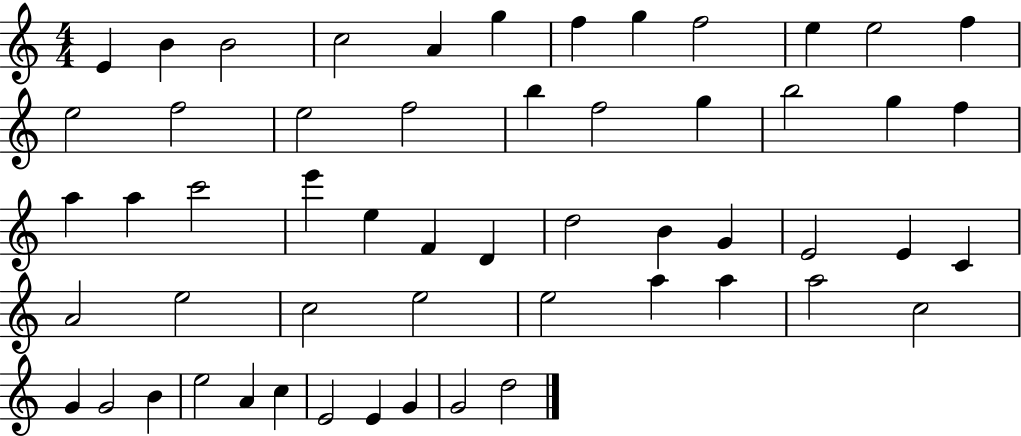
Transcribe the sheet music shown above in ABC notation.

X:1
T:
M:4/4
L:1/8
K:C
E2 B2 B4 | c4 A2 g2 | f2 g2 f4 | e2 e4 f2 |
e4 f4 | e4 f4 | b2 f4 g2 | b4 g2 f2 |
a2 a2 c'4 | e'2 e2 F2 D2 | d4 B2 G2 | E4 E2 C2 |
A4 e4 | c4 e4 | e4 a2 a2 | a4 c4 |
G2 G4 B2 | e4 A2 c2 | E4 E2 G2 | G4 d4 |]